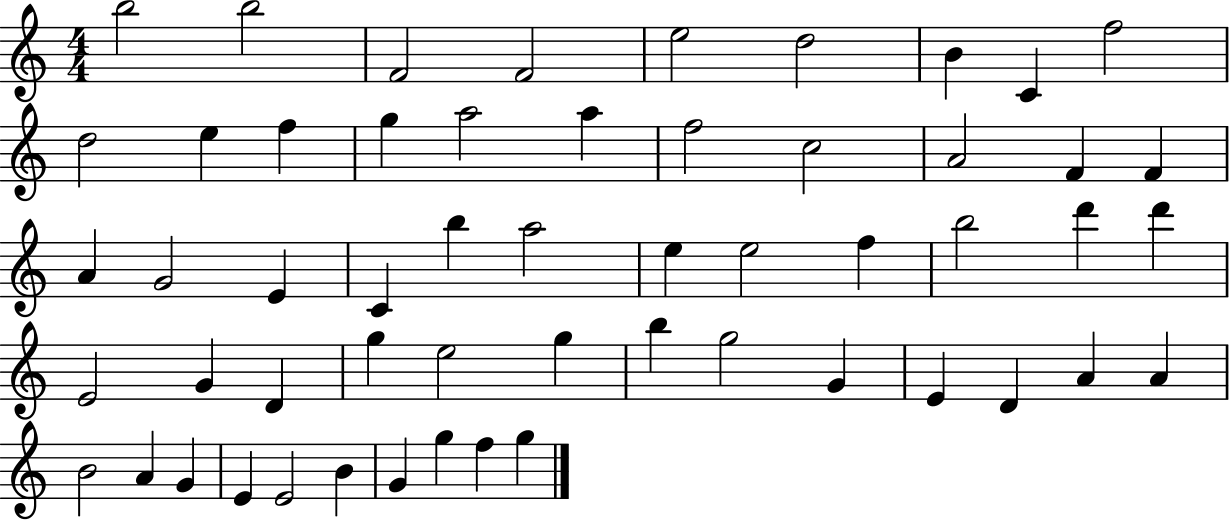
{
  \clef treble
  \numericTimeSignature
  \time 4/4
  \key c \major
  b''2 b''2 | f'2 f'2 | e''2 d''2 | b'4 c'4 f''2 | \break d''2 e''4 f''4 | g''4 a''2 a''4 | f''2 c''2 | a'2 f'4 f'4 | \break a'4 g'2 e'4 | c'4 b''4 a''2 | e''4 e''2 f''4 | b''2 d'''4 d'''4 | \break e'2 g'4 d'4 | g''4 e''2 g''4 | b''4 g''2 g'4 | e'4 d'4 a'4 a'4 | \break b'2 a'4 g'4 | e'4 e'2 b'4 | g'4 g''4 f''4 g''4 | \bar "|."
}